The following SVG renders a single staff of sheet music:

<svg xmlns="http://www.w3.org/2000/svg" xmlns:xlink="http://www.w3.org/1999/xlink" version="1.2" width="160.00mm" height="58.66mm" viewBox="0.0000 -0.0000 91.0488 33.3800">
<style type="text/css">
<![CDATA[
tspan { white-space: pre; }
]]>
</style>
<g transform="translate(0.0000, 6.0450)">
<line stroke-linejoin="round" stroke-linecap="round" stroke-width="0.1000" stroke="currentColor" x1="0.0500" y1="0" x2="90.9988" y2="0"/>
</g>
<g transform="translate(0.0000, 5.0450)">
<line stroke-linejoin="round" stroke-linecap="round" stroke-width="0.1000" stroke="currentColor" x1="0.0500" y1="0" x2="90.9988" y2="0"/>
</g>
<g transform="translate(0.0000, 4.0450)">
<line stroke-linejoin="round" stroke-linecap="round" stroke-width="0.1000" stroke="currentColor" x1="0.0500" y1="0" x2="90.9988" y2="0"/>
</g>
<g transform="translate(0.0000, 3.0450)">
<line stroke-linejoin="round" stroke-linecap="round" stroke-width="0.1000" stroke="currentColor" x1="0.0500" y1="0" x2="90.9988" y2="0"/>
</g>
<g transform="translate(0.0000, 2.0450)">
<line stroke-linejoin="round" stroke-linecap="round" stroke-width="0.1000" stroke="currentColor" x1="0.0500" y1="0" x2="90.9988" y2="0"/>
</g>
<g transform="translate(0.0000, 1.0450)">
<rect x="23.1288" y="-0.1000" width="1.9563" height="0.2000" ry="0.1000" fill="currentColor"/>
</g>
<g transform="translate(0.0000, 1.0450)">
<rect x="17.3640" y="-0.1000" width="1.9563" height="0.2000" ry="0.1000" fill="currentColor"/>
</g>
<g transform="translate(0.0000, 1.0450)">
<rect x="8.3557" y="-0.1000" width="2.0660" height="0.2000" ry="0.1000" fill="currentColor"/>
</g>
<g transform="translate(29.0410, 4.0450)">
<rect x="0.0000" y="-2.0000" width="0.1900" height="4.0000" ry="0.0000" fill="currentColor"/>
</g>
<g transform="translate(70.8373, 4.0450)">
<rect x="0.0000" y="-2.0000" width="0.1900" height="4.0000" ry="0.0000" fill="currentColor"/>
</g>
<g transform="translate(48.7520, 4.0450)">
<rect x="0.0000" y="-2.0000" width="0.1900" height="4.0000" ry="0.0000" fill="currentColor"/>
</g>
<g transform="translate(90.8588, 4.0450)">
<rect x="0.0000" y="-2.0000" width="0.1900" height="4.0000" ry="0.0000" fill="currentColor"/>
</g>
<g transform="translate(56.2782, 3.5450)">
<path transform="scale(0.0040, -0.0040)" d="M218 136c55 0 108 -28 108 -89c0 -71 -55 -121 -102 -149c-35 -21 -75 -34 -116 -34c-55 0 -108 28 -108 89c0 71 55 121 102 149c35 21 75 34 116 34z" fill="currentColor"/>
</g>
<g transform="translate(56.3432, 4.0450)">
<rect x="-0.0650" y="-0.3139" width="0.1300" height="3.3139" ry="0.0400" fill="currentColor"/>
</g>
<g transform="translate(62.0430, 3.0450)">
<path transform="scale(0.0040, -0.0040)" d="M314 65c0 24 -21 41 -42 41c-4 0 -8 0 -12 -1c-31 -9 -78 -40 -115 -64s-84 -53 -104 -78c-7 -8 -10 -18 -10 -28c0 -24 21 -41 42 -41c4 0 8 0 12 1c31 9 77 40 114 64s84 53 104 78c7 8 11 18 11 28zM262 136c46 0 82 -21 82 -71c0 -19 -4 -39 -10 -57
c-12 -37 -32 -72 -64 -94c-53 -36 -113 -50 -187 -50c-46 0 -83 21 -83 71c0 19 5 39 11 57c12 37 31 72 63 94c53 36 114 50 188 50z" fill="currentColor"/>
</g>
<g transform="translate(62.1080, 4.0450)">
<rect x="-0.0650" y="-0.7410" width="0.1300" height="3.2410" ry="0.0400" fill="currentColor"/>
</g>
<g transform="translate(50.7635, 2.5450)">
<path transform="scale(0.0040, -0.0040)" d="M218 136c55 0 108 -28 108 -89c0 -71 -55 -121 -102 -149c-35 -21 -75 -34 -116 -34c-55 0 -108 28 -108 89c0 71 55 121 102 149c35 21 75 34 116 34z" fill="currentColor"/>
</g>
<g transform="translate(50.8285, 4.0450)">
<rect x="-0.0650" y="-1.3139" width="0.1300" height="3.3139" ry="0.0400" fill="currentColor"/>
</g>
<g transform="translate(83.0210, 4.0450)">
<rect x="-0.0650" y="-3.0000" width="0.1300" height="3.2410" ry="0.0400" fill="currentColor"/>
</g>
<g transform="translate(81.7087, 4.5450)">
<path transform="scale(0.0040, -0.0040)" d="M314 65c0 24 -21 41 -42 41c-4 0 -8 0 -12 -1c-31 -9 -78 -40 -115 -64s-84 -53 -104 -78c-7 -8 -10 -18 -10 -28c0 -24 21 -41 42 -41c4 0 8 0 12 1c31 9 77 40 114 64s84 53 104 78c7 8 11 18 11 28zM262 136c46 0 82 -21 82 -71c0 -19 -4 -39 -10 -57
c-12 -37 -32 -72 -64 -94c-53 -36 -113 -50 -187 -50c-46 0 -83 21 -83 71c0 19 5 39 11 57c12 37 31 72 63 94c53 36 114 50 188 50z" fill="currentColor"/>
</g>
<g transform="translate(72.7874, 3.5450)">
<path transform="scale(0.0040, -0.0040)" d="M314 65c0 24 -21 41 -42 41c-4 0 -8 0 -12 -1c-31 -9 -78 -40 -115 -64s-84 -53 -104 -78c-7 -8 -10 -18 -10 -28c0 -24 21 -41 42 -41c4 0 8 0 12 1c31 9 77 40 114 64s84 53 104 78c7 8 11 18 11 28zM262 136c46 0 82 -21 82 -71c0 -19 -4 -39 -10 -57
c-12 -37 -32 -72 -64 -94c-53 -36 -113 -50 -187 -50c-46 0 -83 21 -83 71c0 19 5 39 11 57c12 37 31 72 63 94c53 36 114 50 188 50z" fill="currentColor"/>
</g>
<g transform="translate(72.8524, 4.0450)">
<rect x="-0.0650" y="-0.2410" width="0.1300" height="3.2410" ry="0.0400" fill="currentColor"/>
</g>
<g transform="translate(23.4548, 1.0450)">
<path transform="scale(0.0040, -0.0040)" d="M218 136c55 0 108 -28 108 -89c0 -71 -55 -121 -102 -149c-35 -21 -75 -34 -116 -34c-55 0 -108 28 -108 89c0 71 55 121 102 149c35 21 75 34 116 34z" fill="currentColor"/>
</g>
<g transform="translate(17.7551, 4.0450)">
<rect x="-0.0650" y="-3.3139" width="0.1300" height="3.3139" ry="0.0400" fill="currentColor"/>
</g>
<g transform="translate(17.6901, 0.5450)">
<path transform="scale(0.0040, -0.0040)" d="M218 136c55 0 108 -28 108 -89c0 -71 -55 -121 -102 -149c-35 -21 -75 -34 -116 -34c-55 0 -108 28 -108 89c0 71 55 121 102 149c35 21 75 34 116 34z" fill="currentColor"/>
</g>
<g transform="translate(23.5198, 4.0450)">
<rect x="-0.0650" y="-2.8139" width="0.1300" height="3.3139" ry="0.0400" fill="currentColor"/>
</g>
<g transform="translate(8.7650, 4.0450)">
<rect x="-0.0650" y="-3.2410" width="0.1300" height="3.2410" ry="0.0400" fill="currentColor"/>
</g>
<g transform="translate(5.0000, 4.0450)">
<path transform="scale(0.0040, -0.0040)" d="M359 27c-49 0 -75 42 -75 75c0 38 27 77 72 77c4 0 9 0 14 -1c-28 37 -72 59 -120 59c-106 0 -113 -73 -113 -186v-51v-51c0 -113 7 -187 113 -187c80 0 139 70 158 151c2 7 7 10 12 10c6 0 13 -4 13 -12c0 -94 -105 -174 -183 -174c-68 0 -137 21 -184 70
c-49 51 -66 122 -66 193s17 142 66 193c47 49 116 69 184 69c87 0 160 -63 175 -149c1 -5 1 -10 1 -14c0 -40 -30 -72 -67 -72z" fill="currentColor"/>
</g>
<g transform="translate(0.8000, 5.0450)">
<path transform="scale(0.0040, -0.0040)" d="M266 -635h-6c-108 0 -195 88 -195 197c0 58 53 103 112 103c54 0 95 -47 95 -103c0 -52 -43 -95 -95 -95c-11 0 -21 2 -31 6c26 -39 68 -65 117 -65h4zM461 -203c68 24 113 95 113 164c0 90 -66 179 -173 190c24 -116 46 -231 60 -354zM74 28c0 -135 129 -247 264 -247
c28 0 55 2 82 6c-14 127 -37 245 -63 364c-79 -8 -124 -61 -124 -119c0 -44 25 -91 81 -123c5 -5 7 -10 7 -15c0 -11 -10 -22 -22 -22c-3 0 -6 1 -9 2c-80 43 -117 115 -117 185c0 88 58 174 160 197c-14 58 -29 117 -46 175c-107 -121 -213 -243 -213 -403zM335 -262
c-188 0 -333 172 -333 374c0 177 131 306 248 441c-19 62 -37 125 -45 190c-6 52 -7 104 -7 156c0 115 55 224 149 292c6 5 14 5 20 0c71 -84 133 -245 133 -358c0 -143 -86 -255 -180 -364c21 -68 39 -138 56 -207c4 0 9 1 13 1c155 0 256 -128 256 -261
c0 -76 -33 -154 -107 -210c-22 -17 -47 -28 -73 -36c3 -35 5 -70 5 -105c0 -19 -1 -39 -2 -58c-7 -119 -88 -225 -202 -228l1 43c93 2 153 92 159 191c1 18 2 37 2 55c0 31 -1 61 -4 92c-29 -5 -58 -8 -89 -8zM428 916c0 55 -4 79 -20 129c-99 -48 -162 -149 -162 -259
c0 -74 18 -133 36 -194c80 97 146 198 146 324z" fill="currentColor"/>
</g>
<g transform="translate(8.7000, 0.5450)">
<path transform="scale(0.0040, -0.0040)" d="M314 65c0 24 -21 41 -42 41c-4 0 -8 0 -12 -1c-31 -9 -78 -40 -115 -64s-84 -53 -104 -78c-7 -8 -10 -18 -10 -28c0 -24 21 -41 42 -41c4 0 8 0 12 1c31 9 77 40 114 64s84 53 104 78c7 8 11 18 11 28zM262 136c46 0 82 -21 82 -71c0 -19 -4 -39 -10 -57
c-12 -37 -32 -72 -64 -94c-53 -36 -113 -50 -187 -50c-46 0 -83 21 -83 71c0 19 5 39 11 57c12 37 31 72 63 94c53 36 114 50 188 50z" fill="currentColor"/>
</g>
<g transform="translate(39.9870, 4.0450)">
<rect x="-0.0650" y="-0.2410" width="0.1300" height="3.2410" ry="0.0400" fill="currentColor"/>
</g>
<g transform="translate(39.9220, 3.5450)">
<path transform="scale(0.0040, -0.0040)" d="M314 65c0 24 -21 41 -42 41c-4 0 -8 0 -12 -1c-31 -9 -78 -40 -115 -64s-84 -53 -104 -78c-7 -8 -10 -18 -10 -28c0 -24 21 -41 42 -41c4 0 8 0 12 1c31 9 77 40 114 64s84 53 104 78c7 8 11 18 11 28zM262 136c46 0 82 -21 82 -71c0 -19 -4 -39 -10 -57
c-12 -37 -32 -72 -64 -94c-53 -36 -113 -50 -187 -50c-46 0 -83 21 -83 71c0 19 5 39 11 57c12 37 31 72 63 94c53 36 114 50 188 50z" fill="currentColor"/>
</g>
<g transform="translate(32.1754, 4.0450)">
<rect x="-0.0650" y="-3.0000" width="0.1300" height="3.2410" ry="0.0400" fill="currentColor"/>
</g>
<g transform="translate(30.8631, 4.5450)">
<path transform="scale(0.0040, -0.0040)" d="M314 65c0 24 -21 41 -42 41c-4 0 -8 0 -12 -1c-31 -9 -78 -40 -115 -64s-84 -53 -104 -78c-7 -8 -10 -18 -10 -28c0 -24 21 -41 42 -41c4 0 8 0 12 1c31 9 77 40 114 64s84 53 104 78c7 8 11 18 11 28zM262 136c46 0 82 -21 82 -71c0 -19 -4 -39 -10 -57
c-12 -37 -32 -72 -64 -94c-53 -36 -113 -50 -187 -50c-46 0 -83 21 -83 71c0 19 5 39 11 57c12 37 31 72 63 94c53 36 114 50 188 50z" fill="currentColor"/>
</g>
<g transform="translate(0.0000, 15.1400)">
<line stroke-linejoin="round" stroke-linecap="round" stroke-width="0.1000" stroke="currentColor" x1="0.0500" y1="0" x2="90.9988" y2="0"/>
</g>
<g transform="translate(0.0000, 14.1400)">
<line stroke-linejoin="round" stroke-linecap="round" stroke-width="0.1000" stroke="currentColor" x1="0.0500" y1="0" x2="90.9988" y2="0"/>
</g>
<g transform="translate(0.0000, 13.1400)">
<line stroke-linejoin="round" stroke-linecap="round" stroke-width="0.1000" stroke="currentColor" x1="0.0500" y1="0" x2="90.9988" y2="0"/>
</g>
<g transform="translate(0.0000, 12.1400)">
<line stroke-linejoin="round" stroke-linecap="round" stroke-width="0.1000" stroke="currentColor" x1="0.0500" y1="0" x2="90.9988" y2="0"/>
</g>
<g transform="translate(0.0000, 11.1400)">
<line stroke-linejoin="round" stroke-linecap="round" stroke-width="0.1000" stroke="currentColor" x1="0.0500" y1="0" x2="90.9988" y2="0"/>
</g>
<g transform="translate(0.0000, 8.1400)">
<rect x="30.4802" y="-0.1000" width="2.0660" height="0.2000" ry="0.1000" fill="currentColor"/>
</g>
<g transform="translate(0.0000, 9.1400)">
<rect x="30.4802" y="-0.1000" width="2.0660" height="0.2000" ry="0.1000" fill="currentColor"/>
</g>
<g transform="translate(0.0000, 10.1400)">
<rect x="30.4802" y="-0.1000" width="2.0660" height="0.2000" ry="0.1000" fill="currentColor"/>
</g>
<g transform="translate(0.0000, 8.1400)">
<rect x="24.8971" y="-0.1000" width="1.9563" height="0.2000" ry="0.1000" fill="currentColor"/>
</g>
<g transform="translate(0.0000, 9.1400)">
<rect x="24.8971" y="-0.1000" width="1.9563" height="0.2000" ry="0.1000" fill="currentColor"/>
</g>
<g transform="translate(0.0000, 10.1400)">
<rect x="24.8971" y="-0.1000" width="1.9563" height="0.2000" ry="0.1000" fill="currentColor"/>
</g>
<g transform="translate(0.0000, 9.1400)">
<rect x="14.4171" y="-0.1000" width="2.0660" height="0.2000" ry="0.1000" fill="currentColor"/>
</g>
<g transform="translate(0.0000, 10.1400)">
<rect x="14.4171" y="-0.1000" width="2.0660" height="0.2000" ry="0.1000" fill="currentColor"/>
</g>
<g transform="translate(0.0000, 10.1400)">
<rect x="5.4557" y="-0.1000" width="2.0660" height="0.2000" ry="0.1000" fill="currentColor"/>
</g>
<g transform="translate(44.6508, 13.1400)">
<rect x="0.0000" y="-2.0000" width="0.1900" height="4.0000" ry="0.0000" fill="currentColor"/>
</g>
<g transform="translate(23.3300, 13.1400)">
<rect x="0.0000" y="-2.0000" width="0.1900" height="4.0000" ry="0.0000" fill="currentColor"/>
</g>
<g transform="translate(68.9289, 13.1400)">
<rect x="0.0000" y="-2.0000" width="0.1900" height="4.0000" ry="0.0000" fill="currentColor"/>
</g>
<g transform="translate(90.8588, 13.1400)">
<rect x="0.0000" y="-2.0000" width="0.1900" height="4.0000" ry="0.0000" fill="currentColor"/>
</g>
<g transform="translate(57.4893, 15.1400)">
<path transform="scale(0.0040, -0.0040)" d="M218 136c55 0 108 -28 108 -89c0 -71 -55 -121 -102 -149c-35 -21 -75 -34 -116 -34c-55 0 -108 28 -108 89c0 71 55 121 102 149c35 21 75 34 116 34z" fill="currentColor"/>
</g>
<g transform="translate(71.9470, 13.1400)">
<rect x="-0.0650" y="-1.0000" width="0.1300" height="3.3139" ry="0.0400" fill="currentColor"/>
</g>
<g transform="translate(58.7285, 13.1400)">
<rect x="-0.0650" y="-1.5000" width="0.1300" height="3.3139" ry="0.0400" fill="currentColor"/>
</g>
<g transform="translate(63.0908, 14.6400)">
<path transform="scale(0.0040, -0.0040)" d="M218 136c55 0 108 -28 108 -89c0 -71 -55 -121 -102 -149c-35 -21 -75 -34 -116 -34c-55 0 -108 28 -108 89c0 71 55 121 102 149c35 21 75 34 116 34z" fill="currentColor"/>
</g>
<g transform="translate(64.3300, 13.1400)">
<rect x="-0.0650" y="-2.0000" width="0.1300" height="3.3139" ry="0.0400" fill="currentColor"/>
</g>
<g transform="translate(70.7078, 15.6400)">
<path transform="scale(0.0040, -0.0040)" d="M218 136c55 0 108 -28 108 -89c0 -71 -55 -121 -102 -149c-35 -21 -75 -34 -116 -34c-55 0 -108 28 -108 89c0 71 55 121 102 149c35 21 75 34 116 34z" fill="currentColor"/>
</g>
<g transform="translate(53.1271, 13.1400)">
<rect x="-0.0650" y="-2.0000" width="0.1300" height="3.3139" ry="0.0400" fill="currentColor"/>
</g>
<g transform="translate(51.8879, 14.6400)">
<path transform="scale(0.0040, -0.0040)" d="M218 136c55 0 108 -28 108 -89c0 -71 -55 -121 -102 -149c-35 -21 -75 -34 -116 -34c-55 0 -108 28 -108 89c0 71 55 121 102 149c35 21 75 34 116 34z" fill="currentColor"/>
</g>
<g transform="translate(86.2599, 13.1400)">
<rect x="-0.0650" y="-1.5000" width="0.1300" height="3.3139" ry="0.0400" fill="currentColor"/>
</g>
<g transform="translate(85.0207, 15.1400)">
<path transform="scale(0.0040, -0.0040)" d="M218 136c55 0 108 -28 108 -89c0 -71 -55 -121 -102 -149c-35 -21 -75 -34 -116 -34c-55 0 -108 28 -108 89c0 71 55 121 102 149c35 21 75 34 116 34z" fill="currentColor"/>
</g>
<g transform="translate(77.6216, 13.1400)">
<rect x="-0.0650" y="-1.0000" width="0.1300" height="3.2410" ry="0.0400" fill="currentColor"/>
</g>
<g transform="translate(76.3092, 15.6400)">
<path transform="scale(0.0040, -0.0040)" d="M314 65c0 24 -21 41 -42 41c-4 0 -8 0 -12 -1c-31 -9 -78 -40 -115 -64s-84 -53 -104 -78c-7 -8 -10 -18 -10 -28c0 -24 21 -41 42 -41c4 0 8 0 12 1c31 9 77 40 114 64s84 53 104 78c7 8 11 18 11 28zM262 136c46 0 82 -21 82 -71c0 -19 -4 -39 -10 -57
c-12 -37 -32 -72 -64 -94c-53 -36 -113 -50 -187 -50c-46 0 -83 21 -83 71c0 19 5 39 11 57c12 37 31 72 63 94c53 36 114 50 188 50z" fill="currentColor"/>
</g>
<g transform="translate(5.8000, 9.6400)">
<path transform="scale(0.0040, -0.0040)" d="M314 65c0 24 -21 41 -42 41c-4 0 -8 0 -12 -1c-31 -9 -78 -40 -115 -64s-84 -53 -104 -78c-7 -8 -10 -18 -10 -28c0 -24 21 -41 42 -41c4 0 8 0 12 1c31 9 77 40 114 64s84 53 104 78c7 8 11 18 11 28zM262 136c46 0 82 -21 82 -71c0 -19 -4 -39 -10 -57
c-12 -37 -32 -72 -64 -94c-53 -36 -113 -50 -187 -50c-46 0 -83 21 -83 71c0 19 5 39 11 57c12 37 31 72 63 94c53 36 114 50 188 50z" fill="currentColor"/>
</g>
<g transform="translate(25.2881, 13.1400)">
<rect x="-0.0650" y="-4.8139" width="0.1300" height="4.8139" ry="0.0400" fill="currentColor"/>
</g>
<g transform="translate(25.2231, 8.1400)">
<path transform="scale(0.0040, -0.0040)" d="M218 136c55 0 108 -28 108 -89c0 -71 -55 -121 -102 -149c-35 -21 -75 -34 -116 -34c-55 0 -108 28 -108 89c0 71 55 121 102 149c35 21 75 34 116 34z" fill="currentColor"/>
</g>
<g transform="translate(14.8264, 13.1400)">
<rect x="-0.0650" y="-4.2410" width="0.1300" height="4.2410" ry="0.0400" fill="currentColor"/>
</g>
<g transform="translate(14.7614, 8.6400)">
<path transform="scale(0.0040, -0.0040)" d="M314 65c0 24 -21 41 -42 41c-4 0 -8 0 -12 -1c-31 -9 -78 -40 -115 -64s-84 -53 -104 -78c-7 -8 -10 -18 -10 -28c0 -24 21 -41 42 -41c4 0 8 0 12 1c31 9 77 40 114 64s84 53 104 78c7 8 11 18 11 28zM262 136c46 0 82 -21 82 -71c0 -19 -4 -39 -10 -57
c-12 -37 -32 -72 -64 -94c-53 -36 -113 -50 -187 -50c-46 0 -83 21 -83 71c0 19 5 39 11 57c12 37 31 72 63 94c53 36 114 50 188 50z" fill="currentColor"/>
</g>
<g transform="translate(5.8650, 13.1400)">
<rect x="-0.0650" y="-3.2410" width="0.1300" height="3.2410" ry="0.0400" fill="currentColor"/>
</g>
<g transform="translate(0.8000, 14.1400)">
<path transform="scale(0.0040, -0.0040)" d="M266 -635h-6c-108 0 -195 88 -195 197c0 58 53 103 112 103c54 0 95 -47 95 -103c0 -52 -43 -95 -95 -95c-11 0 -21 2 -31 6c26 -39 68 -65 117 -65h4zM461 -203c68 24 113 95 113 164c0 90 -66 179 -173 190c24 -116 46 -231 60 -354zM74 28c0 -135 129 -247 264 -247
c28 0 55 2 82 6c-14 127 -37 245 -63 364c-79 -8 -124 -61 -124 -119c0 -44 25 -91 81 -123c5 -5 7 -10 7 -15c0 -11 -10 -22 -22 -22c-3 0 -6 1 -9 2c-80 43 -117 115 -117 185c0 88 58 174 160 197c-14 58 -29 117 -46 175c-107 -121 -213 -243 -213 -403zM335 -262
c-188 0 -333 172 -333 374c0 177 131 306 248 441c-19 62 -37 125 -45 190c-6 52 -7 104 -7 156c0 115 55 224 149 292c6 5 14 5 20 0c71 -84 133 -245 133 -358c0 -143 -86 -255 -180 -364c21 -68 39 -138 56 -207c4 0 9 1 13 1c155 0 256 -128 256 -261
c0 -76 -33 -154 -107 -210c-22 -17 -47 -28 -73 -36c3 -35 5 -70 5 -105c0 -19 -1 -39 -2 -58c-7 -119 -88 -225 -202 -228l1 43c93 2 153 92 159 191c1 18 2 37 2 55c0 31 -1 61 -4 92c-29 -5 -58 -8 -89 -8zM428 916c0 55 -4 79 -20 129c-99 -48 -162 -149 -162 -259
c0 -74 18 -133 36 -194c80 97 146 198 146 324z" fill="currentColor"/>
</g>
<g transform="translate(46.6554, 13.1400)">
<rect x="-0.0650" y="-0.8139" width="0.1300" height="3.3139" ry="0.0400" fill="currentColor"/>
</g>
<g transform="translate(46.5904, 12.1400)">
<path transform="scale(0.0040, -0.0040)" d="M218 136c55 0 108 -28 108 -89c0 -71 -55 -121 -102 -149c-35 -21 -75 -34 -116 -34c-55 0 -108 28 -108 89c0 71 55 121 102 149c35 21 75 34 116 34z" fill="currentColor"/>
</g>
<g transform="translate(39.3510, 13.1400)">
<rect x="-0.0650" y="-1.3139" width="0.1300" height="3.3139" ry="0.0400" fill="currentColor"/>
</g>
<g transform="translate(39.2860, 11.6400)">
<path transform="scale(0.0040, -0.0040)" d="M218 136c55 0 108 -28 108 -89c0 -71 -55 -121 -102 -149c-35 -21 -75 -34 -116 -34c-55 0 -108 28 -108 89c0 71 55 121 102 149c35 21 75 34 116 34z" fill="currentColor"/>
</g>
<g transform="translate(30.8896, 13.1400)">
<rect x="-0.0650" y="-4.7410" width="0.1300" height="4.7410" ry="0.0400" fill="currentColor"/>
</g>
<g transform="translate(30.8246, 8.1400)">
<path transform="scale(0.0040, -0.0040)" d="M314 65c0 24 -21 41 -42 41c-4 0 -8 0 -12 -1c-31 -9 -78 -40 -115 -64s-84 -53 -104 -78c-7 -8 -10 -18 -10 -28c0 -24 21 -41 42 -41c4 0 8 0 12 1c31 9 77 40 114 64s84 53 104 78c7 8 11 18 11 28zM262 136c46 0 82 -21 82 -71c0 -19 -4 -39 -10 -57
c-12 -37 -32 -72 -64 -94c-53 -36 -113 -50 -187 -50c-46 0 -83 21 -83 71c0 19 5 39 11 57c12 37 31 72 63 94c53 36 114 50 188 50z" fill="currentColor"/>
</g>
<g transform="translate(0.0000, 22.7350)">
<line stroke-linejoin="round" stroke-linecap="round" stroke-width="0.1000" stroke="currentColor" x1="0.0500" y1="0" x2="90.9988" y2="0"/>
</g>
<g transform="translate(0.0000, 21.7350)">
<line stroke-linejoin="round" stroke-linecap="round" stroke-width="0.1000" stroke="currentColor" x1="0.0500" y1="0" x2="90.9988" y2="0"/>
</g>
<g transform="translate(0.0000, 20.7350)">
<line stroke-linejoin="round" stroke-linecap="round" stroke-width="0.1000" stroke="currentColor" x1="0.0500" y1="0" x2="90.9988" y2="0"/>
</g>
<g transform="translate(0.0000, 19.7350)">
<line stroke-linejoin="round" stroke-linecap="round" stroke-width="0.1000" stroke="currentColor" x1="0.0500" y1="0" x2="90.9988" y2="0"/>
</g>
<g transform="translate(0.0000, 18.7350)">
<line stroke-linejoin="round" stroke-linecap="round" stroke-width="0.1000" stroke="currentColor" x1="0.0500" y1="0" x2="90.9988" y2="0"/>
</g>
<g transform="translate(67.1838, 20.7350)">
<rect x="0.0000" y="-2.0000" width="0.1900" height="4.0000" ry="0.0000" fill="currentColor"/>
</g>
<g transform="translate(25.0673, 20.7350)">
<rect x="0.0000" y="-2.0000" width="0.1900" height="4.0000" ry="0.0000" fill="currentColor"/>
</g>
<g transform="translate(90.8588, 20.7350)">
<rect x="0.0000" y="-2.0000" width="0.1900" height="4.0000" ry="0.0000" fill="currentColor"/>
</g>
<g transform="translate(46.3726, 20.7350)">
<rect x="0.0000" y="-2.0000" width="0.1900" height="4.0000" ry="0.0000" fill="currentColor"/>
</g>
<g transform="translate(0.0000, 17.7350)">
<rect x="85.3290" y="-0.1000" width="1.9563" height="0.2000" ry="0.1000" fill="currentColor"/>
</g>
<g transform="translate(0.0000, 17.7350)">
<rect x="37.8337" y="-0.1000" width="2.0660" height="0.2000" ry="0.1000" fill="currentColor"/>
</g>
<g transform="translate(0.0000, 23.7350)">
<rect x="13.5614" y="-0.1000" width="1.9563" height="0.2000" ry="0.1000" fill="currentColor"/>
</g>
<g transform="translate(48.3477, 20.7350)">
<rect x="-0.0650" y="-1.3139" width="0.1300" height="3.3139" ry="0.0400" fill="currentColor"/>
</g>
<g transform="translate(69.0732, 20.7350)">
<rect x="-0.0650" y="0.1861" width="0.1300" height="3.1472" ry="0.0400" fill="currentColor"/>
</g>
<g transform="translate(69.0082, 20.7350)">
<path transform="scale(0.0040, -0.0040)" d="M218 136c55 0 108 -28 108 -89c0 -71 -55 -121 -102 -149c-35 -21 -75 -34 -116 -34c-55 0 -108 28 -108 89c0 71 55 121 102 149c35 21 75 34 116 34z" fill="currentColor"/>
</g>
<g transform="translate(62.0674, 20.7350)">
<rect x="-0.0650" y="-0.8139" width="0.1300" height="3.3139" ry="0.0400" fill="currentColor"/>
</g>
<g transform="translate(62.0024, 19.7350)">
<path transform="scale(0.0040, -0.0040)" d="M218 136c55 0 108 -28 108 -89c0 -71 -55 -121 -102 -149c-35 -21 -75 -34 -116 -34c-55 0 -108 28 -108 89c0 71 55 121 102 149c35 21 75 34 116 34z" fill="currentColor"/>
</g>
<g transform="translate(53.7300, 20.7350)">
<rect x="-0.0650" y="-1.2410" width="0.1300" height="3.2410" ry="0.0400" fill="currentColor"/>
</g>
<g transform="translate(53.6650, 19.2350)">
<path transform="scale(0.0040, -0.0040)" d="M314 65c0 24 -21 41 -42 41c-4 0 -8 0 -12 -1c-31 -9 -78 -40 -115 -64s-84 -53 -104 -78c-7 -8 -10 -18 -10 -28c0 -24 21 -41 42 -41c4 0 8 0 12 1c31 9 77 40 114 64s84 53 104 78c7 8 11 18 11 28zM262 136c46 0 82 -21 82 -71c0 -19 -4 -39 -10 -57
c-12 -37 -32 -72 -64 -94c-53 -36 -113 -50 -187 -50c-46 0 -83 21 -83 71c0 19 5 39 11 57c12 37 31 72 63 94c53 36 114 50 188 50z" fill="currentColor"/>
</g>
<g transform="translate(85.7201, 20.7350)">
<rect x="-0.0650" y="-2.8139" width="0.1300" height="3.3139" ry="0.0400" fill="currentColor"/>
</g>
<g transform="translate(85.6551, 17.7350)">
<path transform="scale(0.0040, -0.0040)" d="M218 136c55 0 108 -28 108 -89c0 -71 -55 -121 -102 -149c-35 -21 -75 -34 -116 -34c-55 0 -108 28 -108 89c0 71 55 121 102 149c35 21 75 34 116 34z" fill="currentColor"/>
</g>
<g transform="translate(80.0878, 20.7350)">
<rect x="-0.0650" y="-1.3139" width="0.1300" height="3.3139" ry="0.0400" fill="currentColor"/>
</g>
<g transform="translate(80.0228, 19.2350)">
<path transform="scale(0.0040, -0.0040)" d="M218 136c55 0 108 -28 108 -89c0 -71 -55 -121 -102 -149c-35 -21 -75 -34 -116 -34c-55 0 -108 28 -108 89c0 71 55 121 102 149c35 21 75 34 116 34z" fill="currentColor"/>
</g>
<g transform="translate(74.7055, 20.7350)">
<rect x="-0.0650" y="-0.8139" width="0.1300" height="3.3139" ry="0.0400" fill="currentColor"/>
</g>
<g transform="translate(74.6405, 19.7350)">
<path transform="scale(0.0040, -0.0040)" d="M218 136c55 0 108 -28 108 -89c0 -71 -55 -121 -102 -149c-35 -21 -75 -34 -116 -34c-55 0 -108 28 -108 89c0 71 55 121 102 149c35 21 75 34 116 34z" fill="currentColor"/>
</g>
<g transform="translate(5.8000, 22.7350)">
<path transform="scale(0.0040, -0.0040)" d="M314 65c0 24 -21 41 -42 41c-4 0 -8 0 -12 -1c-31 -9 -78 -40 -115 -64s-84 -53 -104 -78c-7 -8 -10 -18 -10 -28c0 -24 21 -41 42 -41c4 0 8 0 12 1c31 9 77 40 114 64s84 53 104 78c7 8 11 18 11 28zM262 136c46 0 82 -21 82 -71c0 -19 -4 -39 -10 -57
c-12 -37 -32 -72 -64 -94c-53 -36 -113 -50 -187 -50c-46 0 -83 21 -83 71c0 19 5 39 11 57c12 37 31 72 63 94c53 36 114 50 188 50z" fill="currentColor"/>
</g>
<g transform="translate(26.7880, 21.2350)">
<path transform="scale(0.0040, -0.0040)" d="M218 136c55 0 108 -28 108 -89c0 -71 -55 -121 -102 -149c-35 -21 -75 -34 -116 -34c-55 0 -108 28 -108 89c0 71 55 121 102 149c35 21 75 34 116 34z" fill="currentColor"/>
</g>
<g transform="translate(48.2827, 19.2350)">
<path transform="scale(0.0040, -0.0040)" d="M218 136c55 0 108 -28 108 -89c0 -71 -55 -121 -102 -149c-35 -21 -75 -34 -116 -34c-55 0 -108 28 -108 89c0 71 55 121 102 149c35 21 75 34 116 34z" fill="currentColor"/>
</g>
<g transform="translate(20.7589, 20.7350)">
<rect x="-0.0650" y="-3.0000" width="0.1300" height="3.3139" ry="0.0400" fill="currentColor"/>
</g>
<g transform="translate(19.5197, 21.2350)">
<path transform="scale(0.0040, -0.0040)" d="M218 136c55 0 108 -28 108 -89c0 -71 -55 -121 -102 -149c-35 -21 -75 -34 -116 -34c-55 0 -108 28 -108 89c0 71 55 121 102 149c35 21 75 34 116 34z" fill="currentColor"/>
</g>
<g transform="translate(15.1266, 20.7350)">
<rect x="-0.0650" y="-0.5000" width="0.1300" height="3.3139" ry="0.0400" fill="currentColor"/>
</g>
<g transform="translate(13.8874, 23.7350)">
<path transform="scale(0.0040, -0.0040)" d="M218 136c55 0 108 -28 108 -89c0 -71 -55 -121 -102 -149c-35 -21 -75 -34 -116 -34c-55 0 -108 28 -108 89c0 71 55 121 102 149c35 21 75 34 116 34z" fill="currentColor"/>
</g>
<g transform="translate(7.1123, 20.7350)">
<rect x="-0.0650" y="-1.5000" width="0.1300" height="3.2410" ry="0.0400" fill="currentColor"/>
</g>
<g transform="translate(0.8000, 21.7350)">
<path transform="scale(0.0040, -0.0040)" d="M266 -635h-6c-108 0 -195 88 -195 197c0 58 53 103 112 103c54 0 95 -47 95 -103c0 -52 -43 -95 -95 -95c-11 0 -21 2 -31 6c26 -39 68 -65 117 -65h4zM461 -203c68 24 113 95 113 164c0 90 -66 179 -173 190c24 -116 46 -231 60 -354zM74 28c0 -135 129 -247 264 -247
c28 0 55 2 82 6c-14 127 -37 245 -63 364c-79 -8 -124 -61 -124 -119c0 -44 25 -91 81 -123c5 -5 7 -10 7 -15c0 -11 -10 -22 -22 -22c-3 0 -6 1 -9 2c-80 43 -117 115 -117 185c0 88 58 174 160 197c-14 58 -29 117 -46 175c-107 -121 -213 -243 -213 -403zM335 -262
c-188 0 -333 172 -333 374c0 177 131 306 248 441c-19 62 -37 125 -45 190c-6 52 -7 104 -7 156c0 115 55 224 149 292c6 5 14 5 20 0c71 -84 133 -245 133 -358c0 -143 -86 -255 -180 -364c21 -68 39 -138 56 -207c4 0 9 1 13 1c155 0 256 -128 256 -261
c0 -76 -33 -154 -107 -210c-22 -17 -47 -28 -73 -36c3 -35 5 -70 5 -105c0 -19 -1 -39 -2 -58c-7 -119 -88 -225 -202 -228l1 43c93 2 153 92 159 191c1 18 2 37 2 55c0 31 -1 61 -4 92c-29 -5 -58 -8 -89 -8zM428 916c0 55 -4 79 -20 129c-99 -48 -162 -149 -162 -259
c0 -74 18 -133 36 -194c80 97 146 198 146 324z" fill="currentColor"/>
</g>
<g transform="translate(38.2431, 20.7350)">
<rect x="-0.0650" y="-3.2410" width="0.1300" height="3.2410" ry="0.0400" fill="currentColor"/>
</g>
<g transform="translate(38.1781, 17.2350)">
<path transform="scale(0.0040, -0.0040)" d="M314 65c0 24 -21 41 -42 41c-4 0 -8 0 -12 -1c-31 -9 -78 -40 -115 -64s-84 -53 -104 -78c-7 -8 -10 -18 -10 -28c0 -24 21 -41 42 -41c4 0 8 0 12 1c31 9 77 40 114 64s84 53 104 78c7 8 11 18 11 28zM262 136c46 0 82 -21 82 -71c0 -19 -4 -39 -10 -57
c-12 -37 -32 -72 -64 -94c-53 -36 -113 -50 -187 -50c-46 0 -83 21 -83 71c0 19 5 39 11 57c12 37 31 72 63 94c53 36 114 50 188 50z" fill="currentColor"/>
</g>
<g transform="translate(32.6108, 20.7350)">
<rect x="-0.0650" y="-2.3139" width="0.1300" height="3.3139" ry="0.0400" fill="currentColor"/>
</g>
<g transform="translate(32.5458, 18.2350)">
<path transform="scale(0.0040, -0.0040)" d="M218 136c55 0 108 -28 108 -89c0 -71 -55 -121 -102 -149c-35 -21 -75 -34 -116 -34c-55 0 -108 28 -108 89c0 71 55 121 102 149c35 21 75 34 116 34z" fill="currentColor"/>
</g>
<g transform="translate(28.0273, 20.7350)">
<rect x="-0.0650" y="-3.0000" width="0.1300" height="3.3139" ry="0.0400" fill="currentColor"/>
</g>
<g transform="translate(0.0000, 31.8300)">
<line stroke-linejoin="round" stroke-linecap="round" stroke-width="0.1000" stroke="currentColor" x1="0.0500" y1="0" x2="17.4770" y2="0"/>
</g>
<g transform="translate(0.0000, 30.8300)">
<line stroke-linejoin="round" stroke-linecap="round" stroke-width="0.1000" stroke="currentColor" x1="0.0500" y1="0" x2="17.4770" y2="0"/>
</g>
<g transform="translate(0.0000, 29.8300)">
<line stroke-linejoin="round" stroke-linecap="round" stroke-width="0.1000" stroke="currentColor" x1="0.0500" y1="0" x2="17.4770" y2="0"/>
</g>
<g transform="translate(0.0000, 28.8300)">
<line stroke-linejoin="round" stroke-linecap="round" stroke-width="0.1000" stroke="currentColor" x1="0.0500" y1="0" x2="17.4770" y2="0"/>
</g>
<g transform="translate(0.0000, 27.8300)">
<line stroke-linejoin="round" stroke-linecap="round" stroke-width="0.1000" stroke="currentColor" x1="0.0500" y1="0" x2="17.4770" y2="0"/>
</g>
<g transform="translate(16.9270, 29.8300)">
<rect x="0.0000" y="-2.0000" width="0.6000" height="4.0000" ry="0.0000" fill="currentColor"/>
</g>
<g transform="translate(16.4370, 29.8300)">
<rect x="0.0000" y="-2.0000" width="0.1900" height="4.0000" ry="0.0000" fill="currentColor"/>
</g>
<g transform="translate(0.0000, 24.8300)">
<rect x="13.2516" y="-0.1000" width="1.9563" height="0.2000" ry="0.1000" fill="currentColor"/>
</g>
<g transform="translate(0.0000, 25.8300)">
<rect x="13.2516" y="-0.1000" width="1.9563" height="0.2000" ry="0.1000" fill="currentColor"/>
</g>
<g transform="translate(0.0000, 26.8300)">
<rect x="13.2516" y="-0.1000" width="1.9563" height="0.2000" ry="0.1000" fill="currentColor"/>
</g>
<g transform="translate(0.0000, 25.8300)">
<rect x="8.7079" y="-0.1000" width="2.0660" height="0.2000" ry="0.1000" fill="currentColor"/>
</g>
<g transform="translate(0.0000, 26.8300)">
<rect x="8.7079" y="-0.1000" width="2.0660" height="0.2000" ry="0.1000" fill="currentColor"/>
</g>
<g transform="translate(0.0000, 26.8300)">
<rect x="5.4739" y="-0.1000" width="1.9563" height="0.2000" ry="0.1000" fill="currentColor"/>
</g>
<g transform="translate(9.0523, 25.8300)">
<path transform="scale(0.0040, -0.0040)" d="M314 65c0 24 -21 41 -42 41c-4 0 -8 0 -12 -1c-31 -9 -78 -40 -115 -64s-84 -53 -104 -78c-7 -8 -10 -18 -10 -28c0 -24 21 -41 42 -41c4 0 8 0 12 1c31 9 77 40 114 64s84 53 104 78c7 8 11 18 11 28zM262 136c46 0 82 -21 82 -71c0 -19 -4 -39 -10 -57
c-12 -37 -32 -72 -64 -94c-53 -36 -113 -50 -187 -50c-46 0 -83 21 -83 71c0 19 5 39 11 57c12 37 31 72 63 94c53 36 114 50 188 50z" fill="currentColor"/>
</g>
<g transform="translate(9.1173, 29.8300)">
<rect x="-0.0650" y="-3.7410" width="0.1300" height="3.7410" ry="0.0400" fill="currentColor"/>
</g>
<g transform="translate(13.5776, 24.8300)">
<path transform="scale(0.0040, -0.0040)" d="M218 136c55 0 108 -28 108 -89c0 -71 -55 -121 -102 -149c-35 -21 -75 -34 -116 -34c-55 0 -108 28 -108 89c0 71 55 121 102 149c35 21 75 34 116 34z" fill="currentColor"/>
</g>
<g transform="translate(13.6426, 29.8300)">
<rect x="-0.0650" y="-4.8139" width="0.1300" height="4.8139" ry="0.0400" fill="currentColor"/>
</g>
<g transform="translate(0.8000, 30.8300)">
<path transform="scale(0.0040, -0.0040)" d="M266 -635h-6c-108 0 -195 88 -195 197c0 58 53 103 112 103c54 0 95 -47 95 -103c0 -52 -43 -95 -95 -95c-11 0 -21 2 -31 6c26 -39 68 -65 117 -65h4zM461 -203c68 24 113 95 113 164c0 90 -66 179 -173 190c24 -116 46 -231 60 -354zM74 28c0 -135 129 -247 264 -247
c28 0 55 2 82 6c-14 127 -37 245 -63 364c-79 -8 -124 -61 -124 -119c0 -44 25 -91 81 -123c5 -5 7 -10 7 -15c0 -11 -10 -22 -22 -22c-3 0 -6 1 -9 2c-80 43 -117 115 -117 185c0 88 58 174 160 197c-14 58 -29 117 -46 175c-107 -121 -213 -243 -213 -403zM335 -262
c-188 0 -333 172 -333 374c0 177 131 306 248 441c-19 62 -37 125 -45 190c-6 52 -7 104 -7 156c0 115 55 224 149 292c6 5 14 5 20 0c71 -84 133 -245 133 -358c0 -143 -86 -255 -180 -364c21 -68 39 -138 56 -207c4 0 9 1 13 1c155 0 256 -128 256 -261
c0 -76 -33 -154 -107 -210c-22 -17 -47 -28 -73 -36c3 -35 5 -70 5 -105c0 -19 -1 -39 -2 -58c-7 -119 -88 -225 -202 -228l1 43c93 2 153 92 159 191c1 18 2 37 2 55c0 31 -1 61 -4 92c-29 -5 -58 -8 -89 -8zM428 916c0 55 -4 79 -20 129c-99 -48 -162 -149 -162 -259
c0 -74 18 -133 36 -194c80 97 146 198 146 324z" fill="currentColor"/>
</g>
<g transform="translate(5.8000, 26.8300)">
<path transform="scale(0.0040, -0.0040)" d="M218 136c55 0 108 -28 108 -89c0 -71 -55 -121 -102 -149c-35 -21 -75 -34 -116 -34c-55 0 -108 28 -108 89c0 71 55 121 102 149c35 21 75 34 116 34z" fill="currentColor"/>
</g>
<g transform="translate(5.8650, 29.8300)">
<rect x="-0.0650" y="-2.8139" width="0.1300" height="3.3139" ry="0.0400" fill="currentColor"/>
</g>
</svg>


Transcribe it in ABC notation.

X:1
T:
M:C
L:1/8
K:C
b4 b2 a2 | A4 c4 | e2 c2 d4 | c4 A4 |
b4 d'4 | e'2 e'4 e2 | d2 F2 E2 F2 | D2 D4 E2 |
E4 C2 A2 | A2 g2 b4 | e2 e4 d2 | B2 d2 e2 a2 |
a2 c'4 e'2 |]